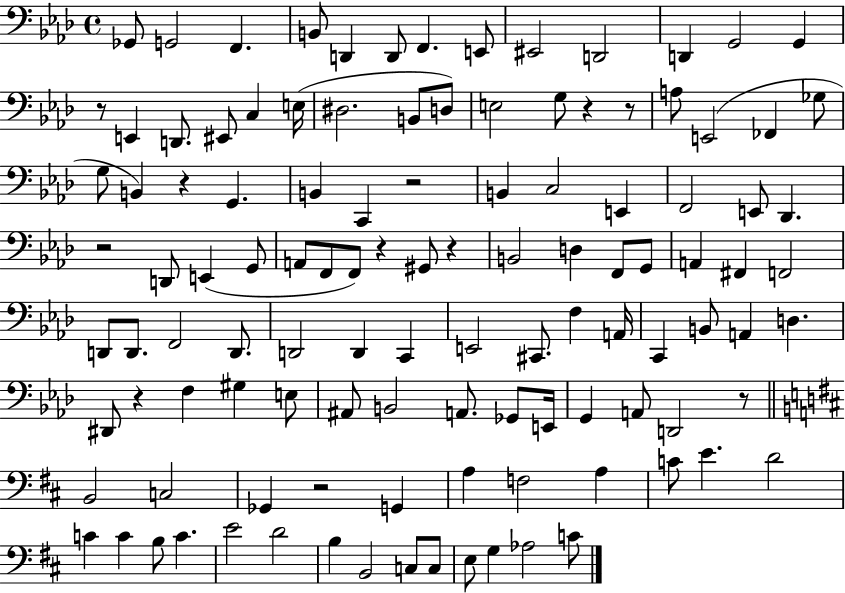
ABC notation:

X:1
T:
M:C
L:1/8
K:Ab clef=bass
_G,, =G,,4 F,,3 | =B,, =D,,2 =D,, F,,3 =E,, | ^E,,4 =D,,4 | =D,,2 G,,4 G,,2 |
z =E,,2 =D,,3/2 ^E,, C,2 (=E,/2 | ^D,6 =B,, =D,) | =E,4 G, z2 z | =A, (=E,,4 _F,,2 _G, |
G, =B,,2) z2 G,,3 | =B,,2 C,,2 z4 | =B,,2 C,4 =E,,2 | F,,4 =E,, D,,3 |
z4 =D,, (=E,,2 G,, | =A,, F,, F,,) z2 ^G,, z2 | =B,,4 =D,2 F,, G,, | =A,,2 ^F,,2 =F,,4 |
=D,, =D,,3/2 F,,4 =D,,3/2 | =D,,4 =D,,2 C,,2 | =E,,4 ^C,,3/2 F,2 =A,,/2 | C,,2 =B,, =A,,2 =D,3 |
^D,, z2 F,2 ^G,2 =E, | ^A,, =B,,4 =A,,3/2 _G,, =E,,/2 | G,,2 =A,, =D,,4 z ||
K:Bm clef=bass
B,,4 =C,4 | _G,,2 z4 =G,,2 | A,2 =F,4 A,2 | =C E3 D4 |
=C2 =C2 B, =C3 | E4 D4 | B,2 B,,4 =C, =C, | E, G,2 _A,4 =C |]